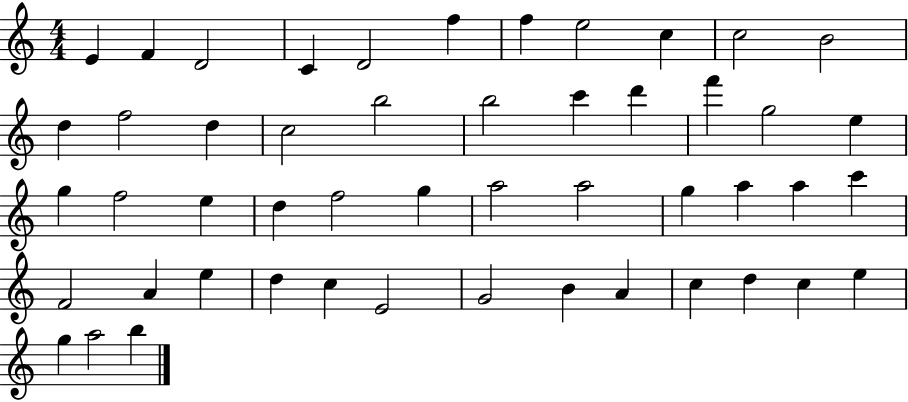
E4/q F4/q D4/h C4/q D4/h F5/q F5/q E5/h C5/q C5/h B4/h D5/q F5/h D5/q C5/h B5/h B5/h C6/q D6/q F6/q G5/h E5/q G5/q F5/h E5/q D5/q F5/h G5/q A5/h A5/h G5/q A5/q A5/q C6/q F4/h A4/q E5/q D5/q C5/q E4/h G4/h B4/q A4/q C5/q D5/q C5/q E5/q G5/q A5/h B5/q